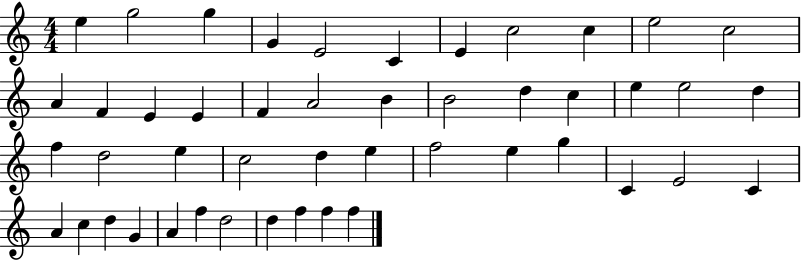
E5/q G5/h G5/q G4/q E4/h C4/q E4/q C5/h C5/q E5/h C5/h A4/q F4/q E4/q E4/q F4/q A4/h B4/q B4/h D5/q C5/q E5/q E5/h D5/q F5/q D5/h E5/q C5/h D5/q E5/q F5/h E5/q G5/q C4/q E4/h C4/q A4/q C5/q D5/q G4/q A4/q F5/q D5/h D5/q F5/q F5/q F5/q